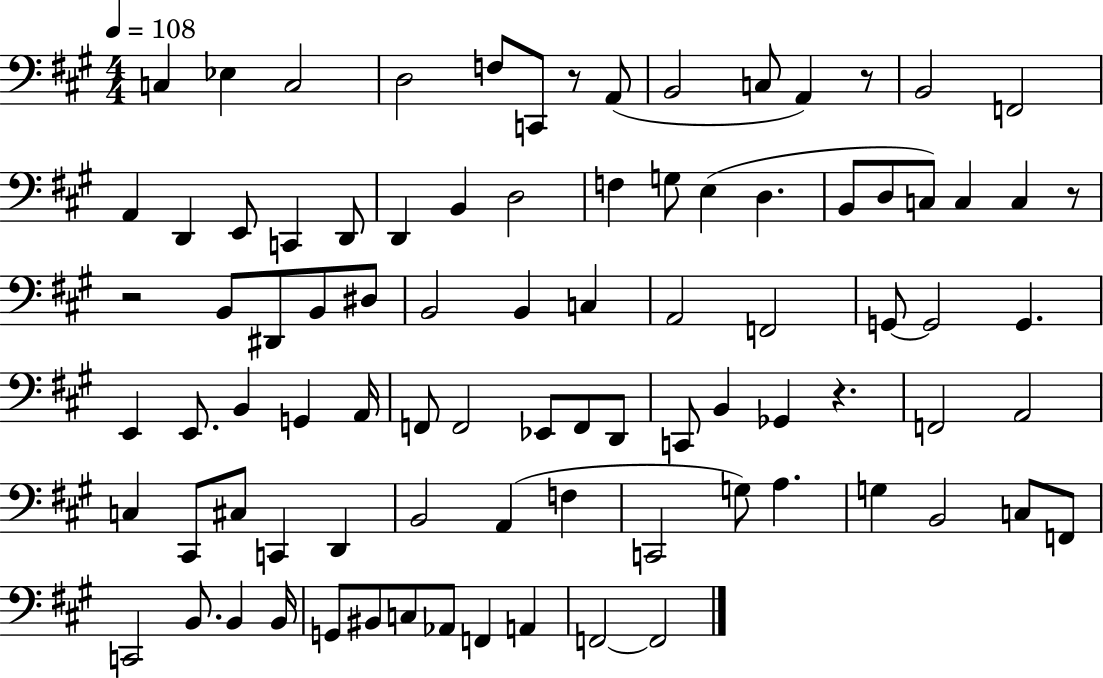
X:1
T:
M:4/4
L:1/8
Q:1/4=108
K:A clef=bass
=C,2 _E,2 =C,4 | D,4 =F, =C,, z (A,, | B,,4 =C, A,,2) z | B,,4 =F,,4 |
A,,2 D,,2 E,, =C,,2 D,, | D,,2 B,,2 D,4 | =F,2 =G, (E,2 D,3 | B,, D, =C,) =C,2 =C,2 z |
z4 B,, ^D,, B,, ^D, | B,,4 B,,2 =C,2 | A,,4 =F,,4 | =G,,- =G,,4 =G,,3 |
E,,2 E,,3/2 B,,2 =G,,2 A,,/2 | =F,, =F,,4 _E,, =F,, D,, | =C,, B,,2 _G,,2 z3 | =F,,4 A,,4 |
=C,2 ^C,, ^C, =C,,2 D,,2 | B,,4 (A,,2 =F,2 | =C,,4 =G,) A,3 | =G,2 B,,4 =C, =F,, |
=C,,4 B,,3/2 B,,2 B,,/2 | =G,, ^B,, =C, _A,, =F,,2 =A,,2 | =F,,4- =F,,4 |]